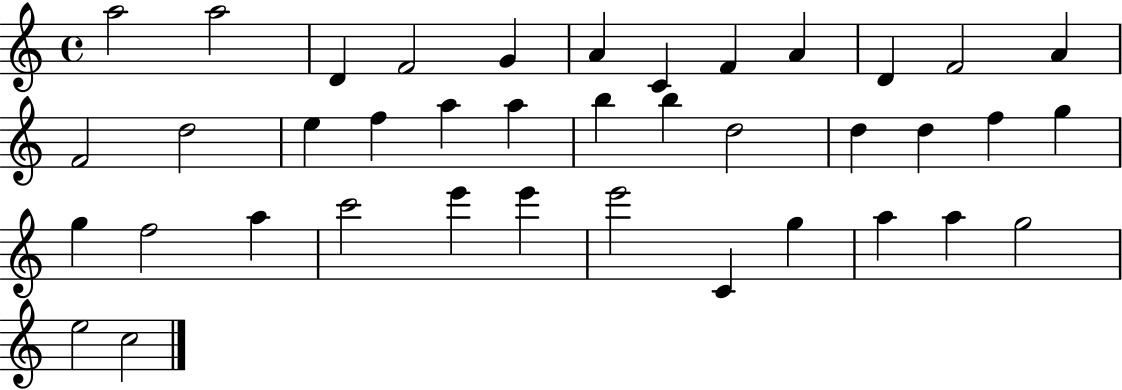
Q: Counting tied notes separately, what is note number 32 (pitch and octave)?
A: E6